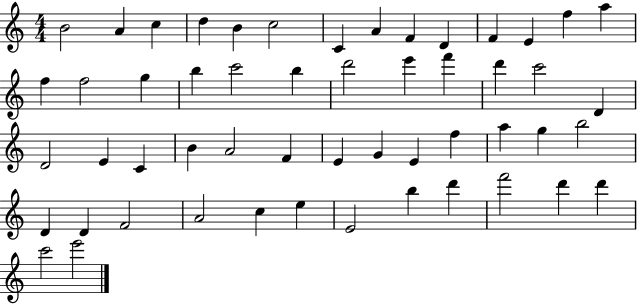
B4/h A4/q C5/q D5/q B4/q C5/h C4/q A4/q F4/q D4/q F4/q E4/q F5/q A5/q F5/q F5/h G5/q B5/q C6/h B5/q D6/h E6/q F6/q D6/q C6/h D4/q D4/h E4/q C4/q B4/q A4/h F4/q E4/q G4/q E4/q F5/q A5/q G5/q B5/h D4/q D4/q F4/h A4/h C5/q E5/q E4/h B5/q D6/q F6/h D6/q D6/q C6/h E6/h